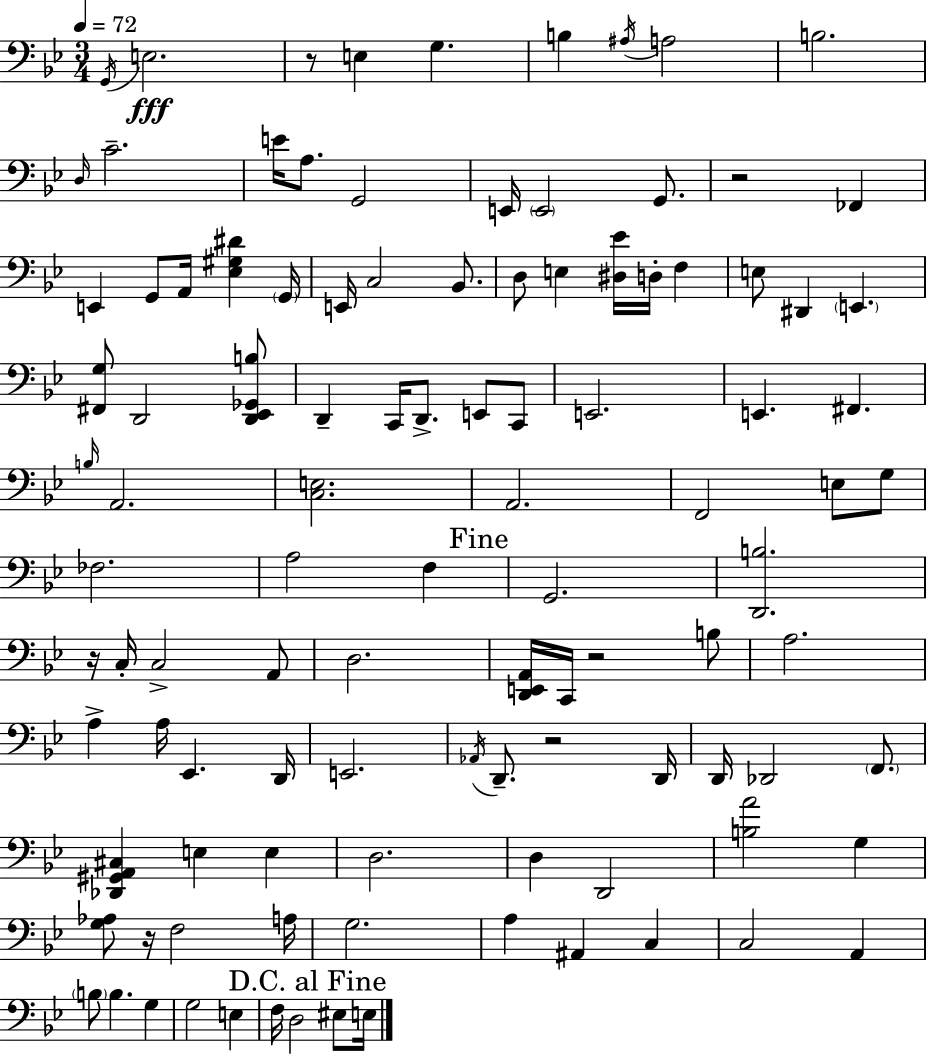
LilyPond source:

{
  \clef bass
  \numericTimeSignature
  \time 3/4
  \key bes \major
  \tempo 4 = 72
  \acciaccatura { g,16 }\fff e2. | r8 e4 g4. | b4 \acciaccatura { ais16 } a2 | b2. | \break \grace { d16 } c'2.-- | e'16 a8. g,2 | e,16 \parenthesize e,2 g,8. | r2 fes,4 | \break e,4 g,8 a,16 <ees gis dis'>4 \parenthesize g,16 | e,16 c2 bes,8. | d8 e4 <dis ees'>16 d16-. f4 | e8 dis,4 \parenthesize e,4. | \break <fis, g>8 d,2 <d, ees, ges, b>8 | d,4-- c,16 d,8.-> e,8 c,8 | e,2. | e,4. fis,4. | \break \grace { b16 } a,2. | <c e>2. | a,2. | f,2 e8 g8 | \break fes2. | a2 f4 | \once \override Score.RehearsalMark.break-visibility = #begin-of-line-invisible \once \override Score.RehearsalMark.self-alignment-X = #RIGHT \mark "Fine" g,2. | <d, b>2. | \break r16 c16-. c2-> a,8 | d2. | <d, e, a,>16 c,16 r2 b8 | a2. | \break a4-> a16 ees,4. d,16 | e,2. | \acciaccatura { aes,16 } d,8.-- r2 d,16 | d,16 des,2 \parenthesize f,8. | \break <des, gis, a, cis>4 e4 e4 | d2. | d4 d,2 | <b a'>2 g4 | \break <g aes>8 r16 f2 a16 | g2. | a4 ais,4 c4 | c2 a,4 | \break \parenthesize b8 b4. g4 | g2 e4 | f16 d2 eis8 e16 | \once \override Score.RehearsalMark.break-visibility = #begin-of-line-invisible \once \override Score.RehearsalMark.self-alignment-X = #RIGHT \mark "D.C. al Fine" \bar "|."
}